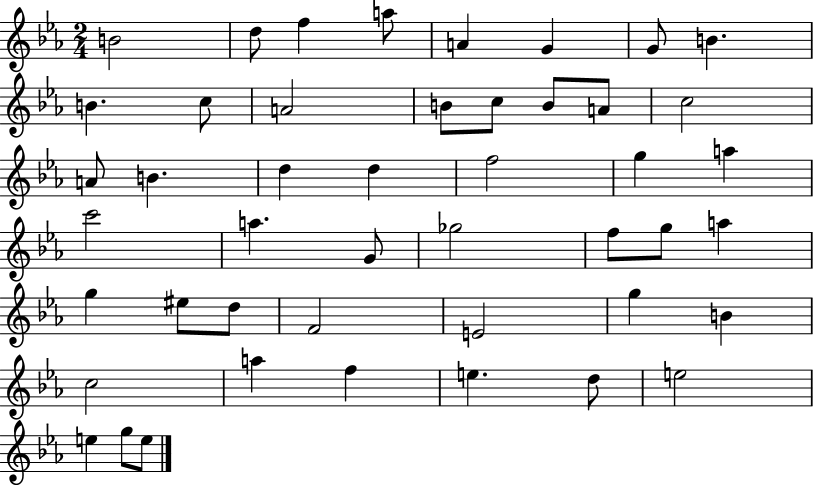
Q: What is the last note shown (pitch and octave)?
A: E5